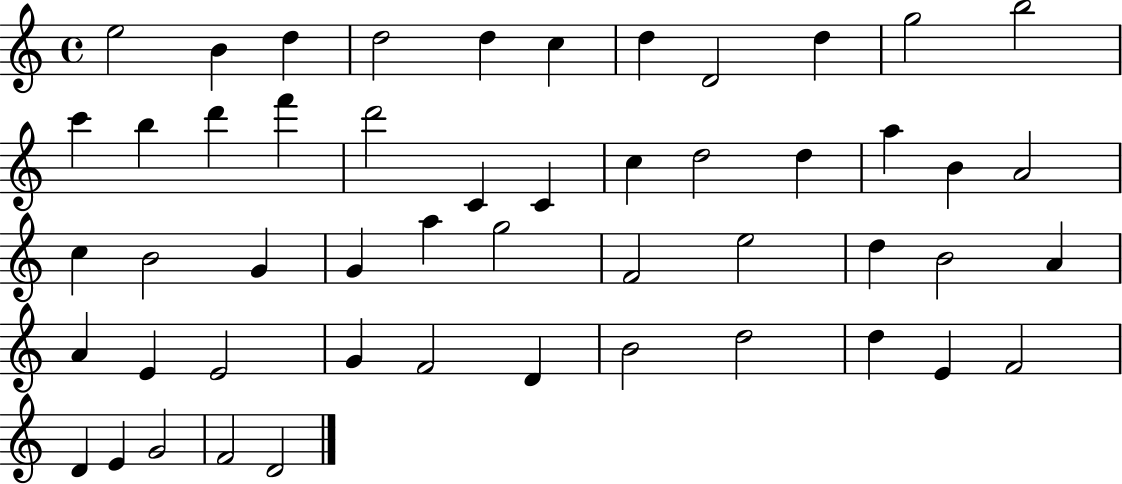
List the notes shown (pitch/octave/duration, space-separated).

E5/h B4/q D5/q D5/h D5/q C5/q D5/q D4/h D5/q G5/h B5/h C6/q B5/q D6/q F6/q D6/h C4/q C4/q C5/q D5/h D5/q A5/q B4/q A4/h C5/q B4/h G4/q G4/q A5/q G5/h F4/h E5/h D5/q B4/h A4/q A4/q E4/q E4/h G4/q F4/h D4/q B4/h D5/h D5/q E4/q F4/h D4/q E4/q G4/h F4/h D4/h